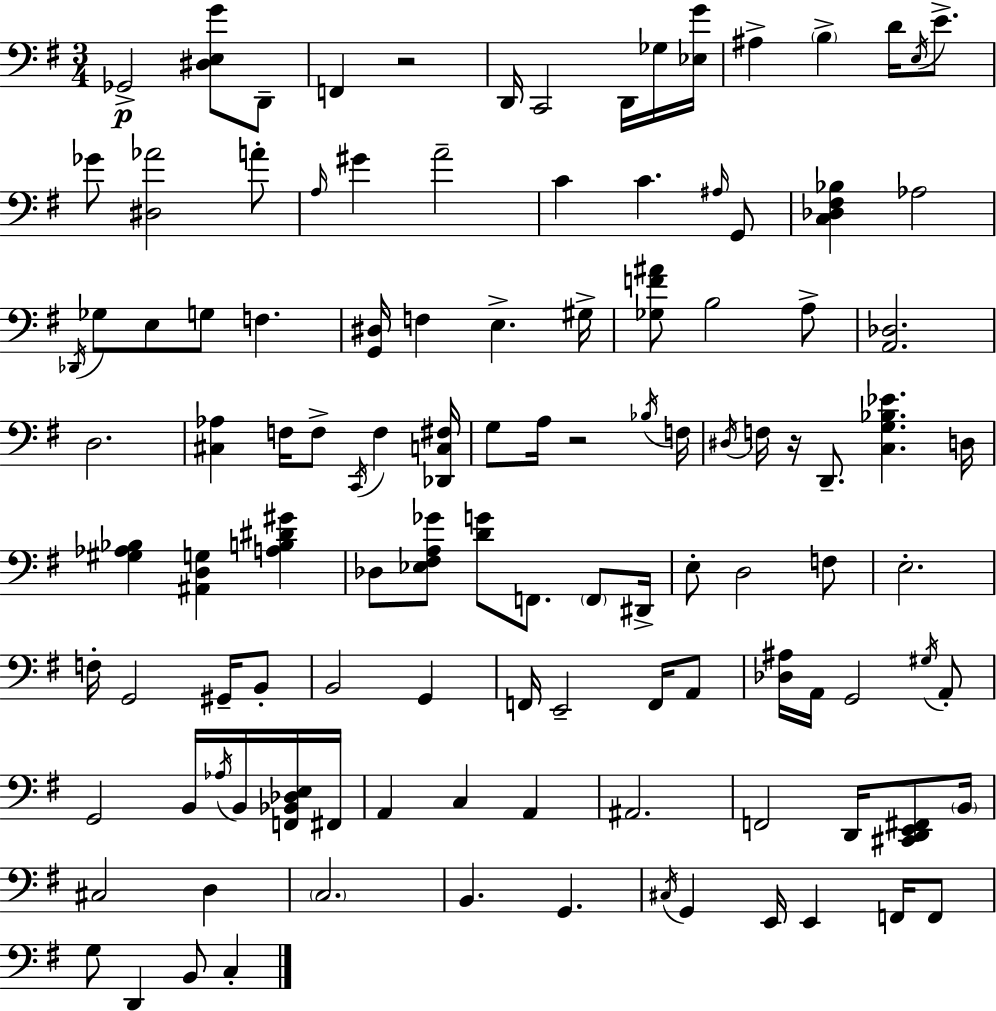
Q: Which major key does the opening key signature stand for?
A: G major